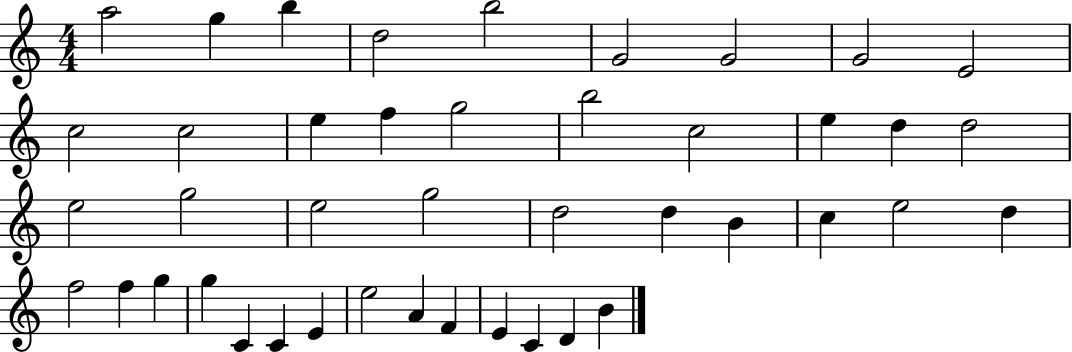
X:1
T:
M:4/4
L:1/8
K:C
a4 g2 b2 | d4 b4 | G4 G4 | G4 E4 |
c4 c4 | e2 f2 g4 | b4 c4 | e2 d2 d4 |
e4 g4 | e4 g4 | d4 d2 B2 | c2 e4 d2 |
f4 f2 g2 | g2 C2 C2 E2 | e4 A2 F2 | E2 C2 D2 B2 |]